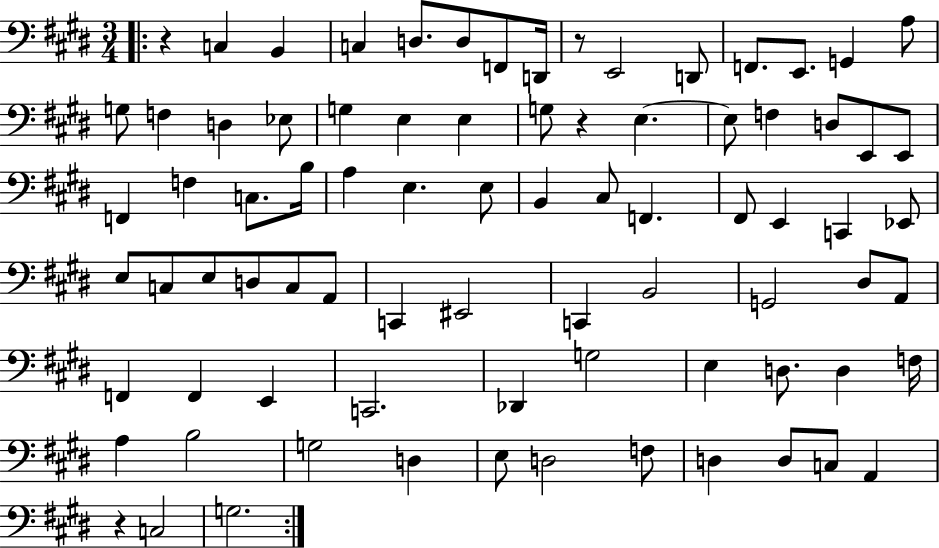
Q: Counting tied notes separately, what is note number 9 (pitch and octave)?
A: D2